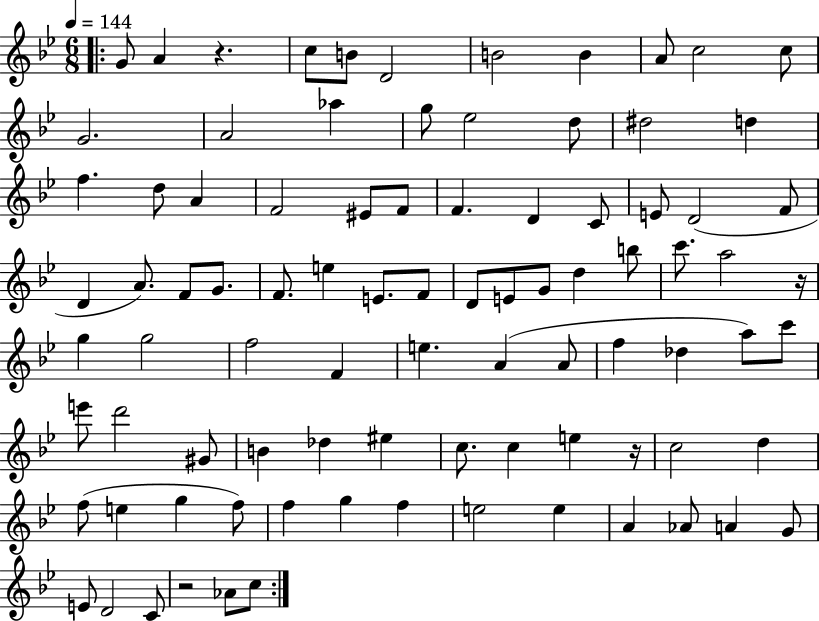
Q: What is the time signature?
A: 6/8